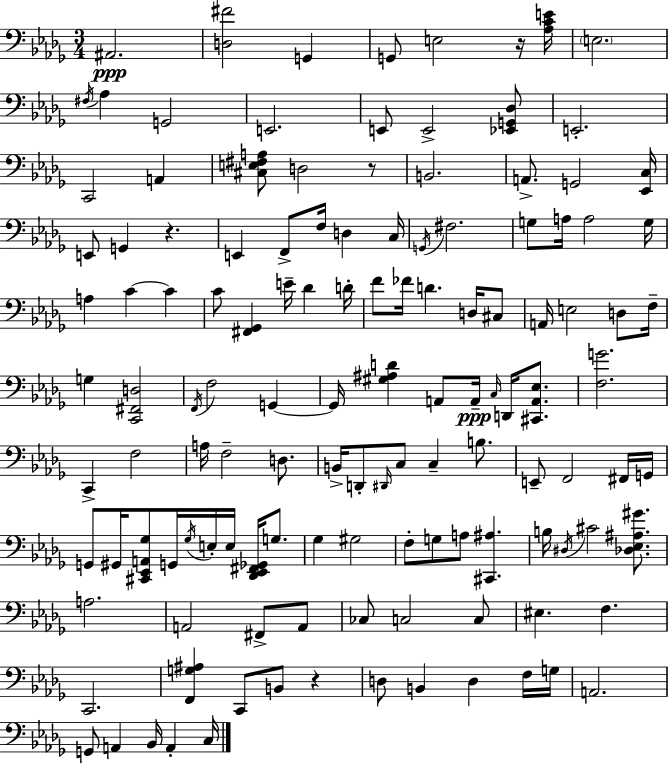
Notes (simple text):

A#2/h. [D3,F#4]/h G2/q G2/e E3/h R/s [Ab3,C4,E4]/s E3/h. {F#3/s} Ab3/q G2/h E2/h. E2/e E2/h [Eb2,G2,Db3]/e E2/h. C2/h A2/q [C#3,E3,F#3,A3]/e D3/h R/e B2/h. A2/e. G2/h [Eb2,C3]/s E2/e G2/q R/q. E2/q F2/e F3/s D3/q C3/s {G2/s} F#3/h. G3/e A3/s A3/h G3/s A3/q C4/q C4/q C4/e [F#2,Gb2]/q E4/s Db4/q D4/s F4/e Fb4/s D4/q. D3/s C#3/e A2/s E3/h D3/e F3/s G3/q [C2,F#2,D3]/h {F2/s} F3/h G2/q G2/s [G#3,A#3,D4]/q A2/e A2/s {C3/s} D2/s [C#2,A2,Eb3]/e. [F3,G4]/h. C2/q F3/h A3/s F3/h D3/e. B2/s D2/e {D#2/s} C3/e C3/q B3/e. E2/e F2/h F#2/s G2/s G2/e G#2/s [C#2,Eb2,A2,Gb3]/e G2/s {Gb3/s} E3/s E3/s [Db2,Eb2,F#2,Gb2]/s G3/e. Gb3/q G#3/h F3/e G3/e A3/e [C#2,A#3]/q. B3/s {D#3/s} C#4/h [Db3,Eb3,A#3,G#4]/e. A3/h. A2/h F#2/e A2/e Cb3/e C3/h C3/e E#3/q. F3/q. C2/h. [F2,G3,A#3]/q C2/e B2/e R/q D3/e B2/q D3/q F3/s G3/s A2/h. G2/e A2/q Bb2/s A2/q C3/s